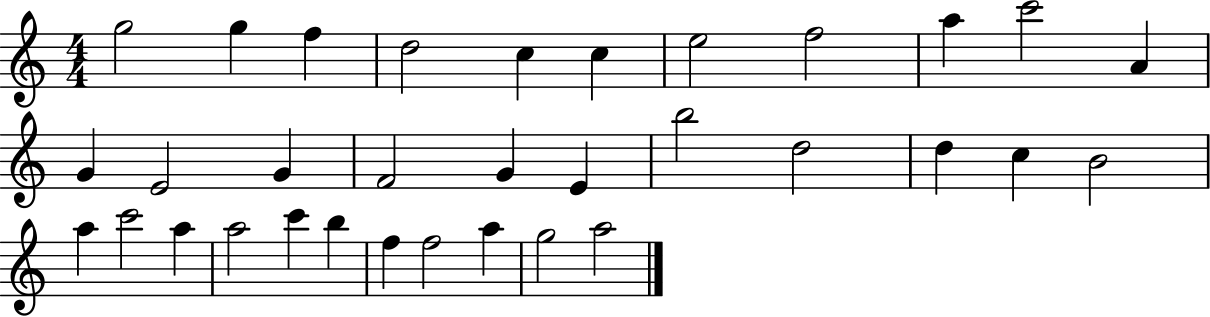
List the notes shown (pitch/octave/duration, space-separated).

G5/h G5/q F5/q D5/h C5/q C5/q E5/h F5/h A5/q C6/h A4/q G4/q E4/h G4/q F4/h G4/q E4/q B5/h D5/h D5/q C5/q B4/h A5/q C6/h A5/q A5/h C6/q B5/q F5/q F5/h A5/q G5/h A5/h